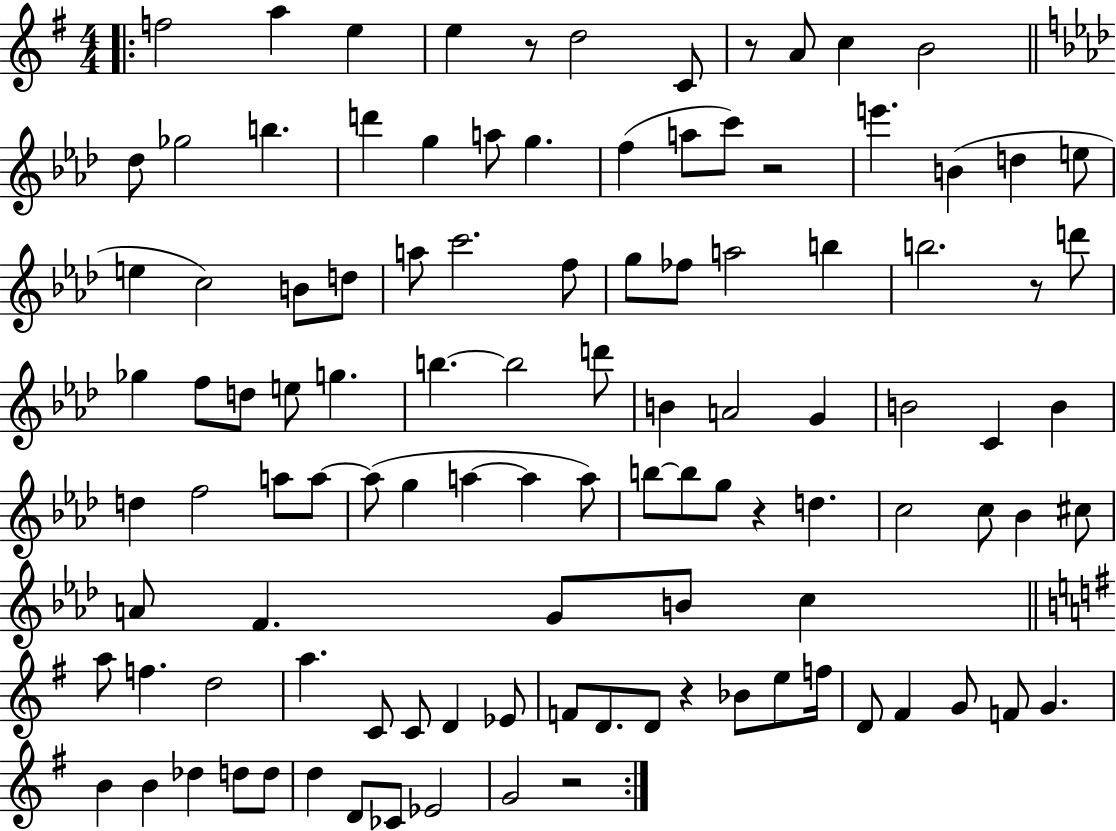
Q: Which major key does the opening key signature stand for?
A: G major